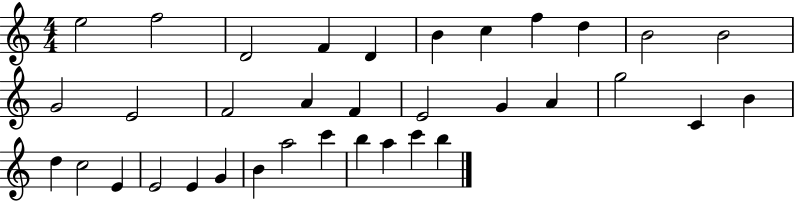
E5/h F5/h D4/h F4/q D4/q B4/q C5/q F5/q D5/q B4/h B4/h G4/h E4/h F4/h A4/q F4/q E4/h G4/q A4/q G5/h C4/q B4/q D5/q C5/h E4/q E4/h E4/q G4/q B4/q A5/h C6/q B5/q A5/q C6/q B5/q